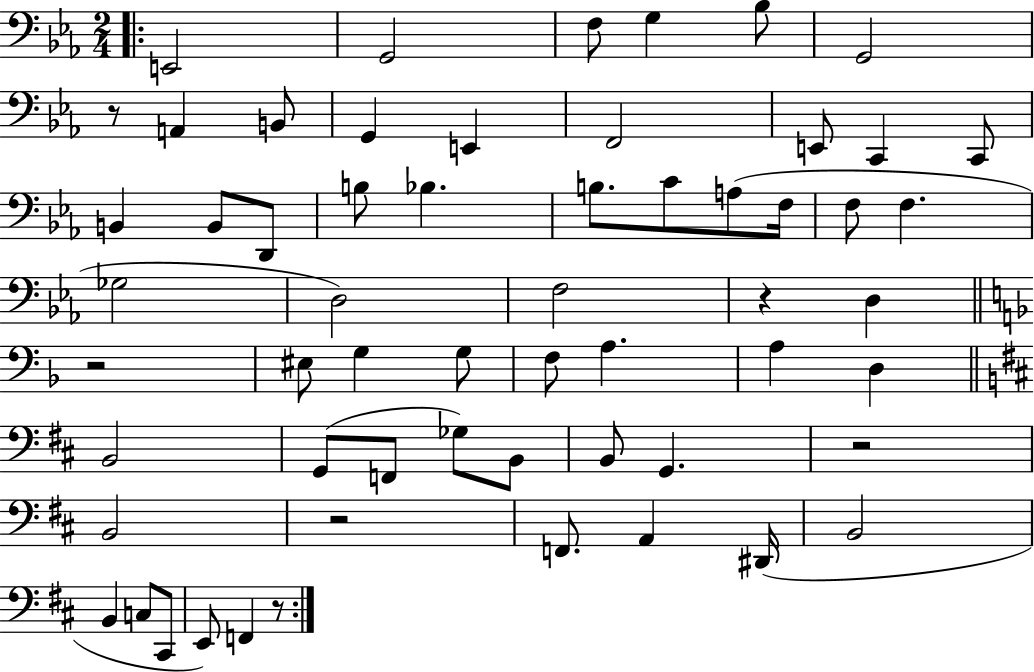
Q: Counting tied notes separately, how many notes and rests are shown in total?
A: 59